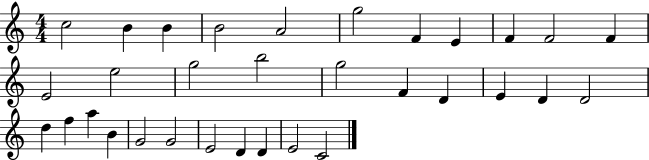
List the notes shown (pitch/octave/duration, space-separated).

C5/h B4/q B4/q B4/h A4/h G5/h F4/q E4/q F4/q F4/h F4/q E4/h E5/h G5/h B5/h G5/h F4/q D4/q E4/q D4/q D4/h D5/q F5/q A5/q B4/q G4/h G4/h E4/h D4/q D4/q E4/h C4/h